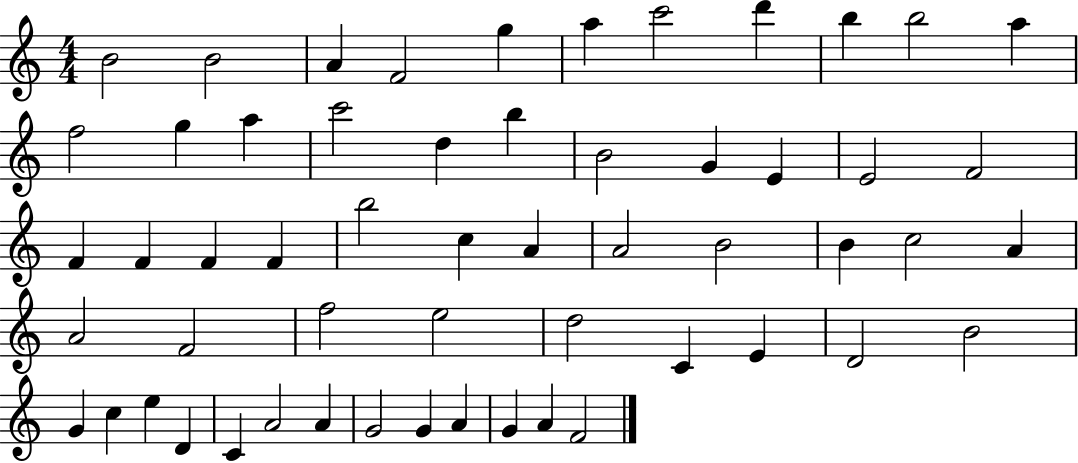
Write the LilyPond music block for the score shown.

{
  \clef treble
  \numericTimeSignature
  \time 4/4
  \key c \major
  b'2 b'2 | a'4 f'2 g''4 | a''4 c'''2 d'''4 | b''4 b''2 a''4 | \break f''2 g''4 a''4 | c'''2 d''4 b''4 | b'2 g'4 e'4 | e'2 f'2 | \break f'4 f'4 f'4 f'4 | b''2 c''4 a'4 | a'2 b'2 | b'4 c''2 a'4 | \break a'2 f'2 | f''2 e''2 | d''2 c'4 e'4 | d'2 b'2 | \break g'4 c''4 e''4 d'4 | c'4 a'2 a'4 | g'2 g'4 a'4 | g'4 a'4 f'2 | \break \bar "|."
}